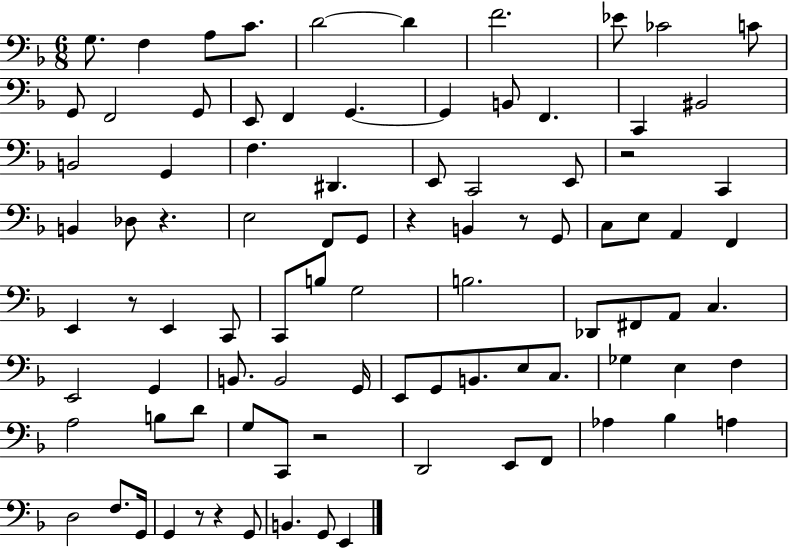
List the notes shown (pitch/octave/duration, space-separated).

G3/e. F3/q A3/e C4/e. D4/h D4/q F4/h. Eb4/e Cb4/h C4/e G2/e F2/h G2/e E2/e F2/q G2/q. G2/q B2/e F2/q. C2/q B#2/h B2/h G2/q F3/q. D#2/q. E2/e C2/h E2/e R/h C2/q B2/q Db3/e R/q. E3/h F2/e G2/e R/q B2/q R/e G2/e C3/e E3/e A2/q F2/q E2/q R/e E2/q C2/e C2/e B3/e G3/h B3/h. Db2/e F#2/e A2/e C3/q. E2/h G2/q B2/e. B2/h G2/s E2/e G2/e B2/e. E3/e C3/e. Gb3/q E3/q F3/q A3/h B3/e D4/e G3/e C2/e R/h D2/h E2/e F2/e Ab3/q Bb3/q A3/q D3/h F3/e. G2/s G2/q R/e R/q G2/e B2/q. G2/e E2/q